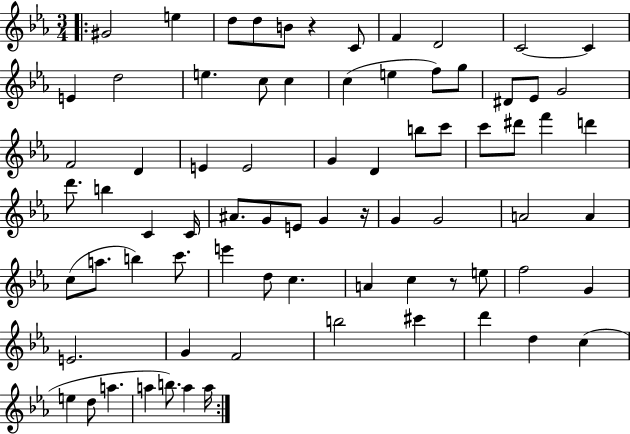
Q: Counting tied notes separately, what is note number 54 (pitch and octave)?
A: A4